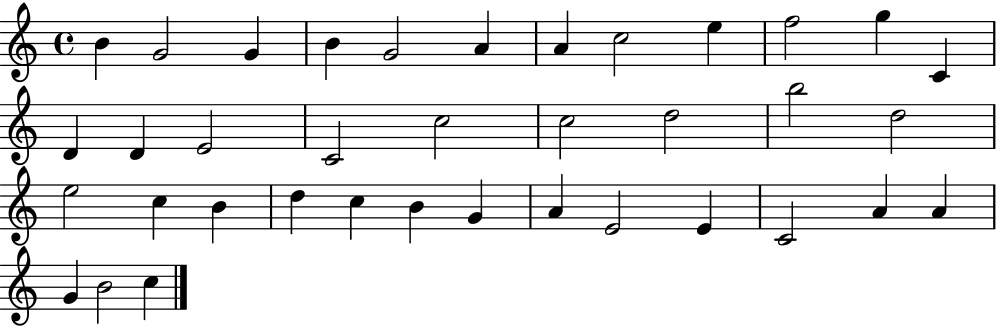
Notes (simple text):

B4/q G4/h G4/q B4/q G4/h A4/q A4/q C5/h E5/q F5/h G5/q C4/q D4/q D4/q E4/h C4/h C5/h C5/h D5/h B5/h D5/h E5/h C5/q B4/q D5/q C5/q B4/q G4/q A4/q E4/h E4/q C4/h A4/q A4/q G4/q B4/h C5/q